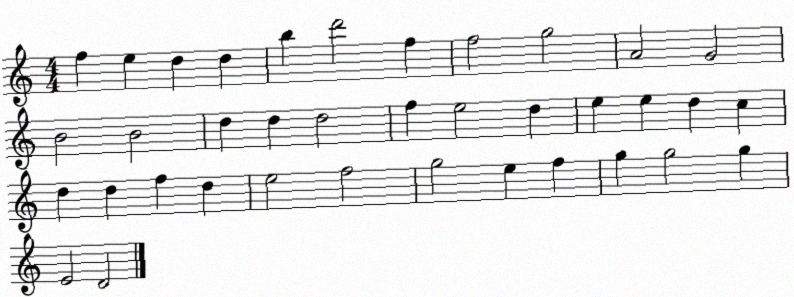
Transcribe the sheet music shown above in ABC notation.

X:1
T:
M:4/4
L:1/8
K:C
f2 e2 d2 d2 | b2 d'4 f2 | f4 g4 | A4 G4 |
B4 B4 | d2 d2 d4 | f2 e4 d2 | e2 e2 d2 c2 |
d2 d2 f2 d2 | e4 f4 | g4 e2 f2 | g2 g4 g2 |
E4 D4 |]